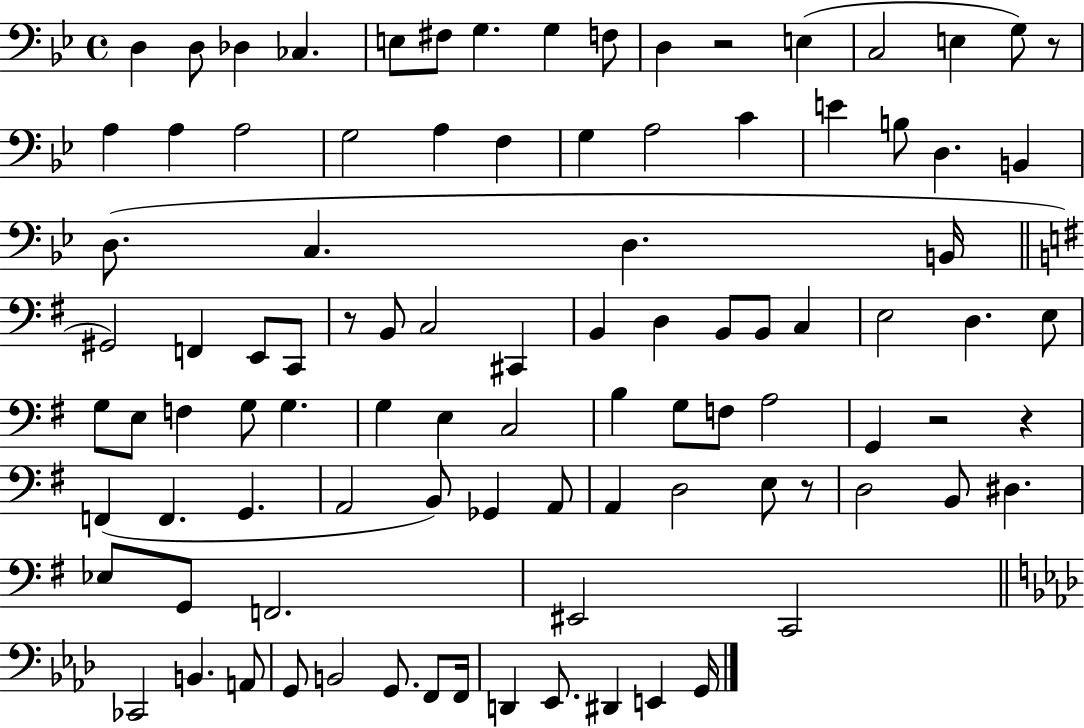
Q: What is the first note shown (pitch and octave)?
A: D3